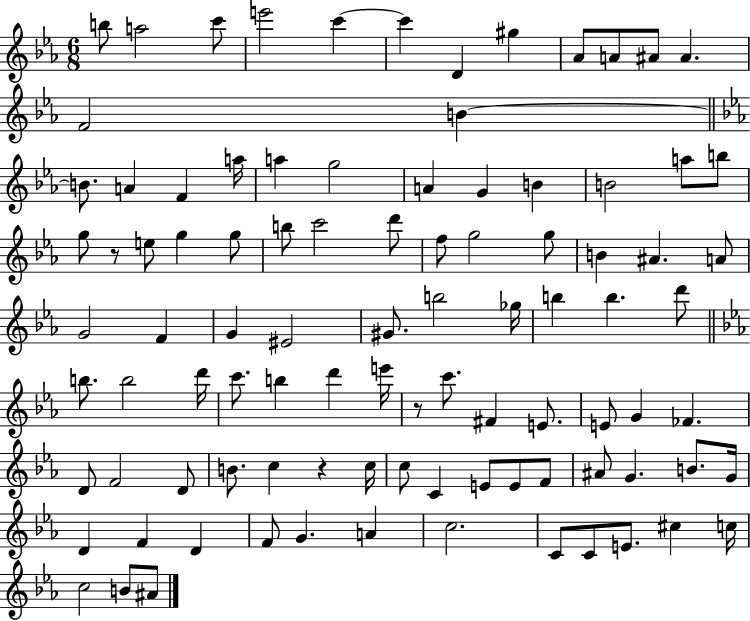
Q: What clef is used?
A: treble